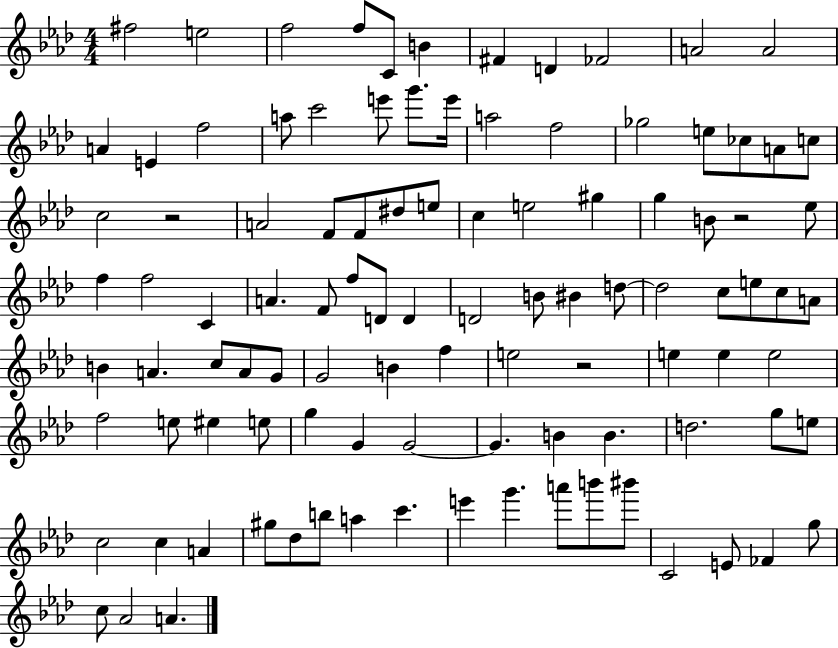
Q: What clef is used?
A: treble